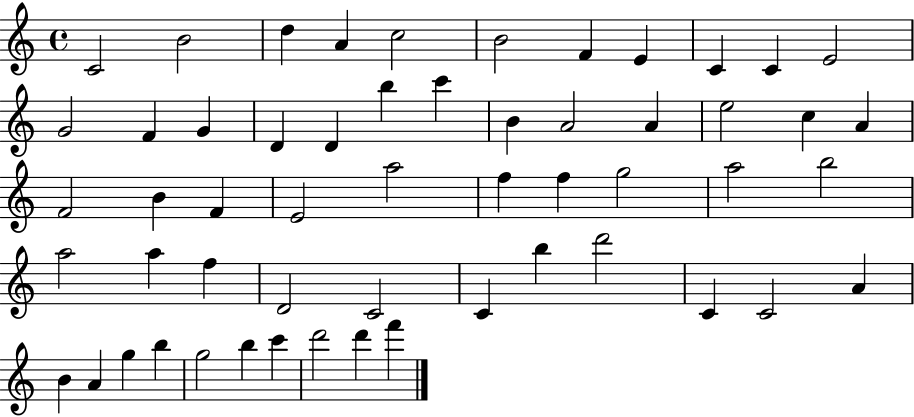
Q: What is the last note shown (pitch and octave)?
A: F6